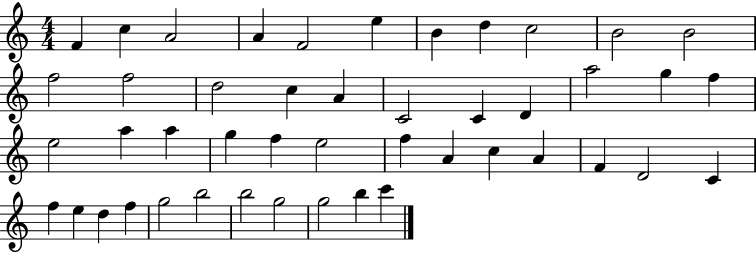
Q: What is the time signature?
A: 4/4